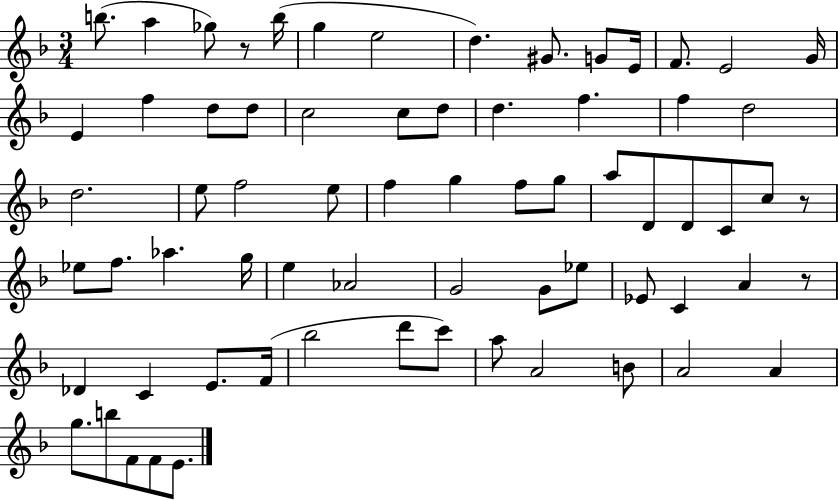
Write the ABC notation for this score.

X:1
T:
M:3/4
L:1/8
K:F
(=b3/2 a2 _g) z (=b/2 | g2 e4 | d3) ^G3/2 =G E/2 | F3/2 E4 G/2 |
E2 f2 d d | c4 c d | d3 f3 | f2 d4 |
d6 | e f4 e | f2 g2 f g | a D D C c z |
_e f3/2 _a3 g/2 | e2 _A4 | G4 G _e | _E C2 A2 z |
_D2 C2 E3/2 (F/2 | b4 d' c') | a A4 =B | A4 A2 |
g3/2 =b F F E3/2 |]